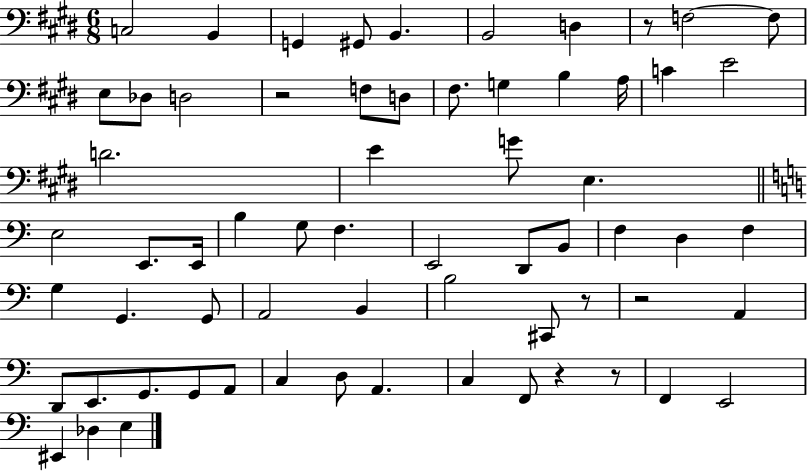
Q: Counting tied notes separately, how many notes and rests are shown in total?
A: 65